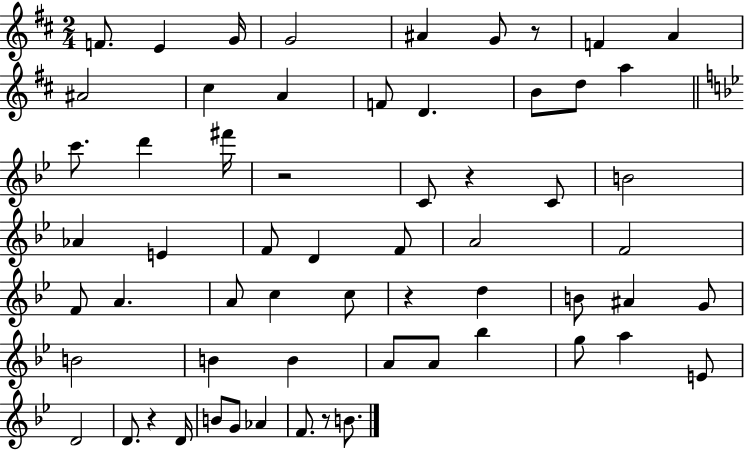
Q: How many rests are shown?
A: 6